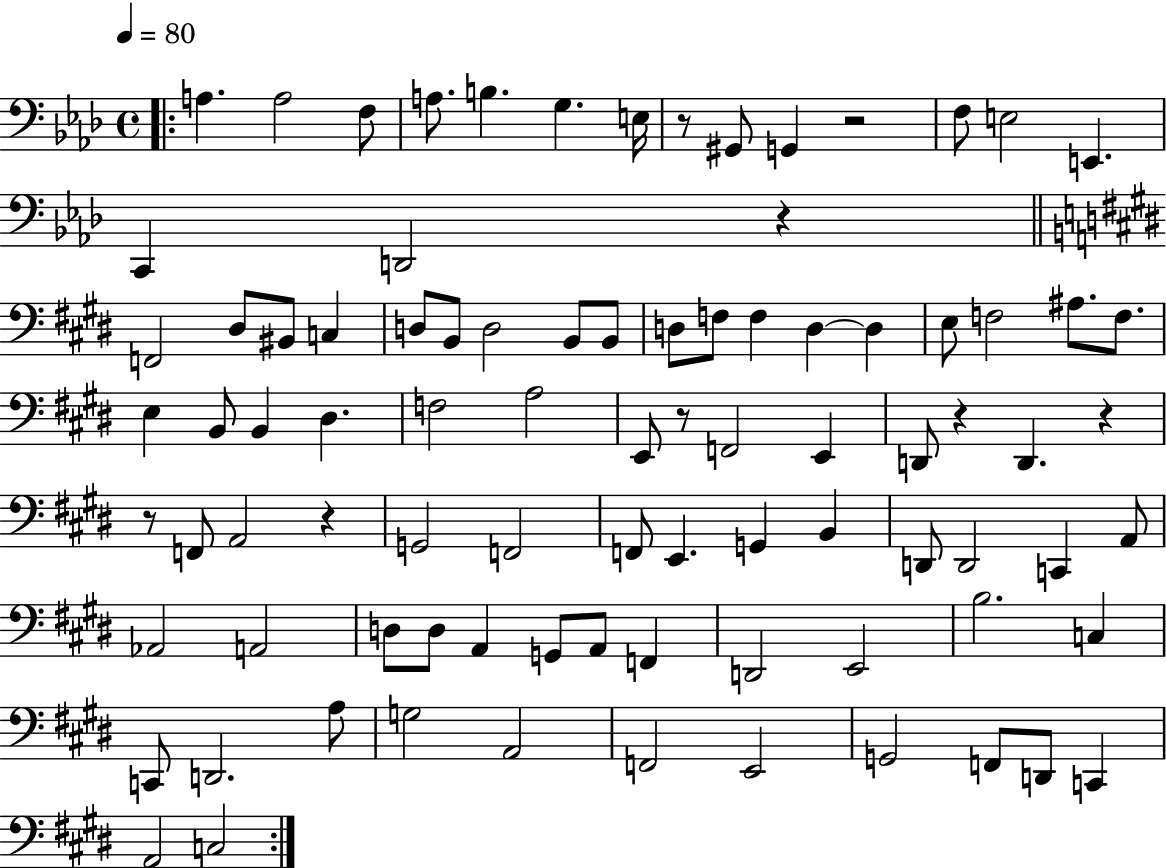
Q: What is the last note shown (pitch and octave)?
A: C3